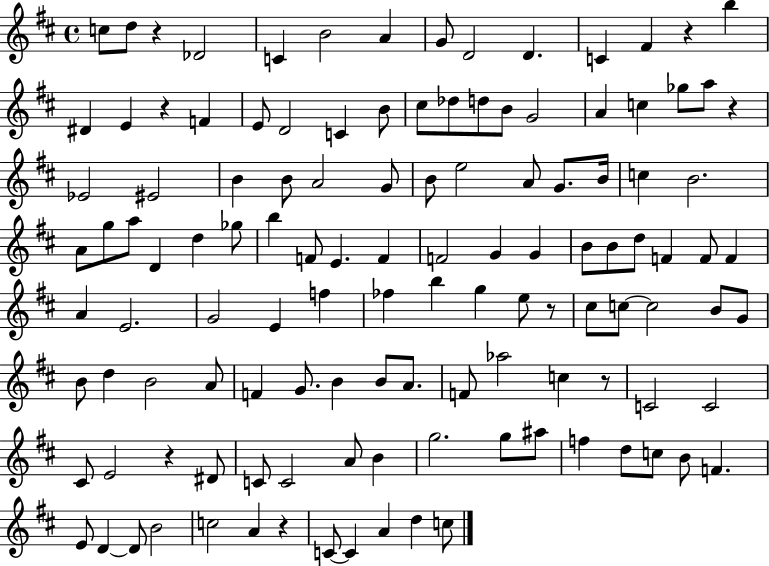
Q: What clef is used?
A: treble